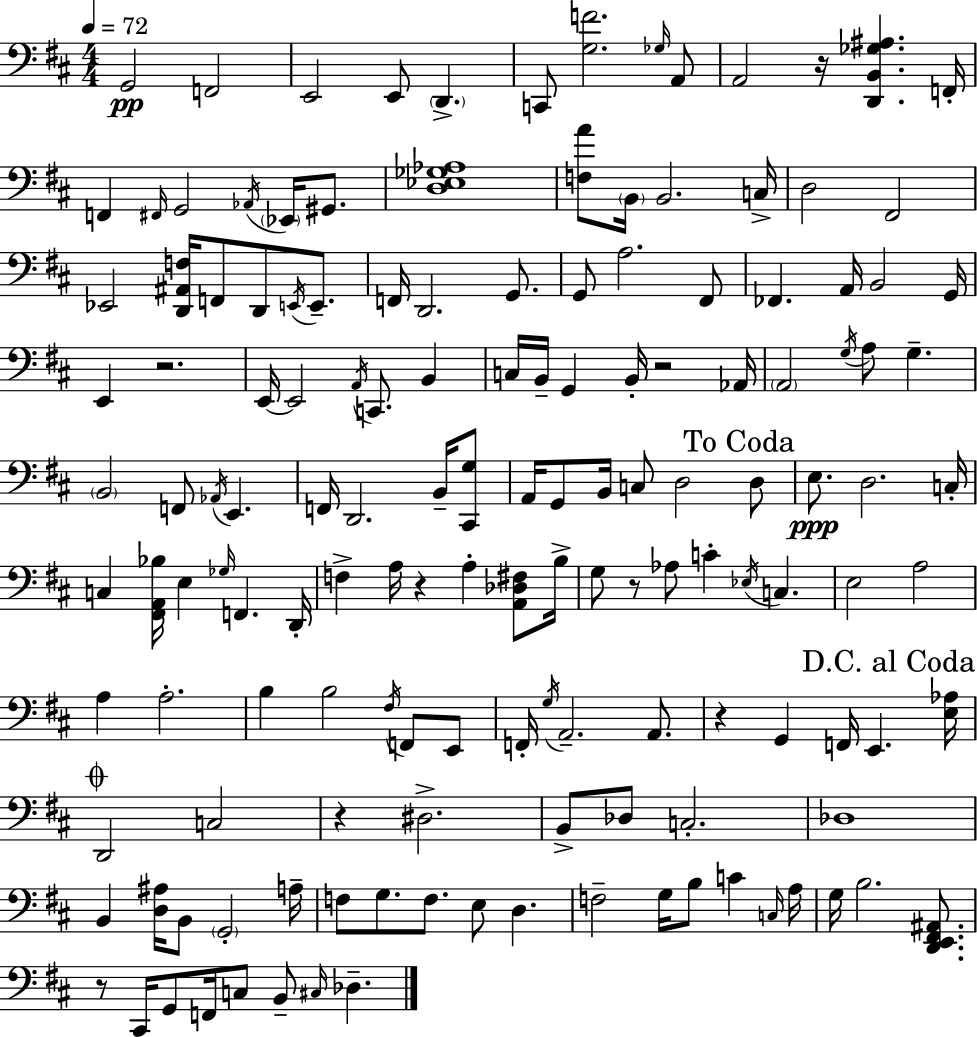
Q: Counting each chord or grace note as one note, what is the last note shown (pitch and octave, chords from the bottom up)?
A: Db3